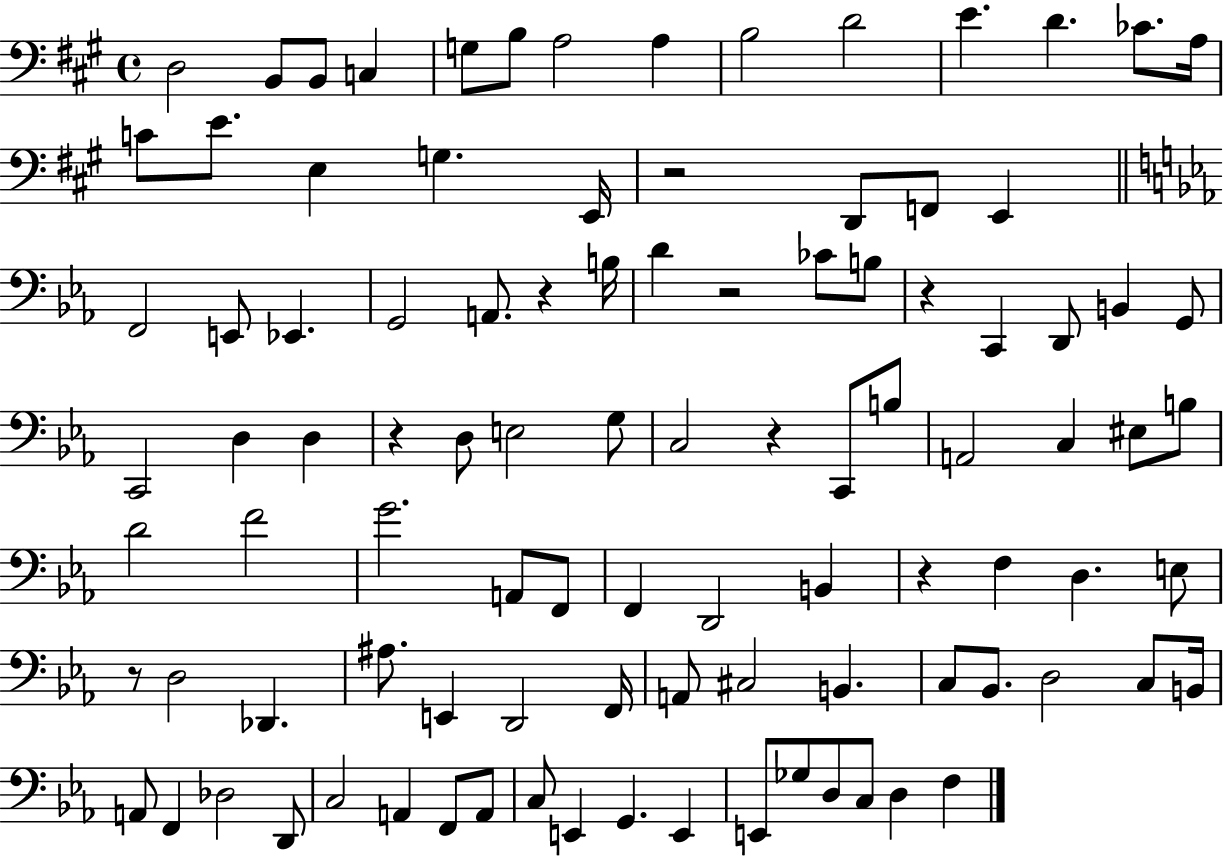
{
  \clef bass
  \time 4/4
  \defaultTimeSignature
  \key a \major
  d2 b,8 b,8 c4 | g8 b8 a2 a4 | b2 d'2 | e'4. d'4. ces'8. a16 | \break c'8 e'8. e4 g4. e,16 | r2 d,8 f,8 e,4 | \bar "||" \break \key ees \major f,2 e,8 ees,4. | g,2 a,8. r4 b16 | d'4 r2 ces'8 b8 | r4 c,4 d,8 b,4 g,8 | \break c,2 d4 d4 | r4 d8 e2 g8 | c2 r4 c,8 b8 | a,2 c4 eis8 b8 | \break d'2 f'2 | g'2. a,8 f,8 | f,4 d,2 b,4 | r4 f4 d4. e8 | \break r8 d2 des,4. | ais8. e,4 d,2 f,16 | a,8 cis2 b,4. | c8 bes,8. d2 c8 b,16 | \break a,8 f,4 des2 d,8 | c2 a,4 f,8 a,8 | c8 e,4 g,4. e,4 | e,8 ges8 d8 c8 d4 f4 | \break \bar "|."
}